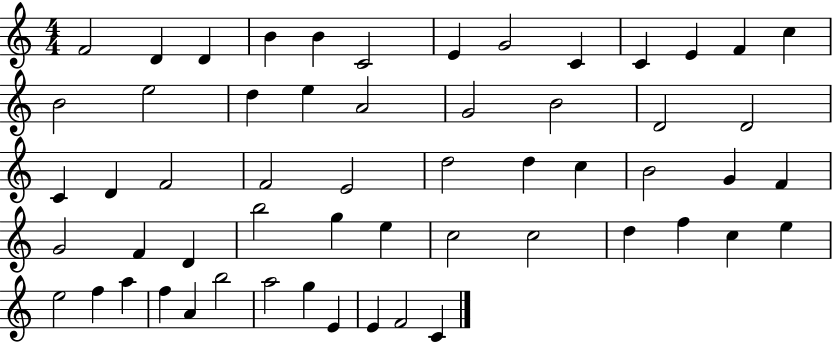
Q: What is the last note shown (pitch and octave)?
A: C4